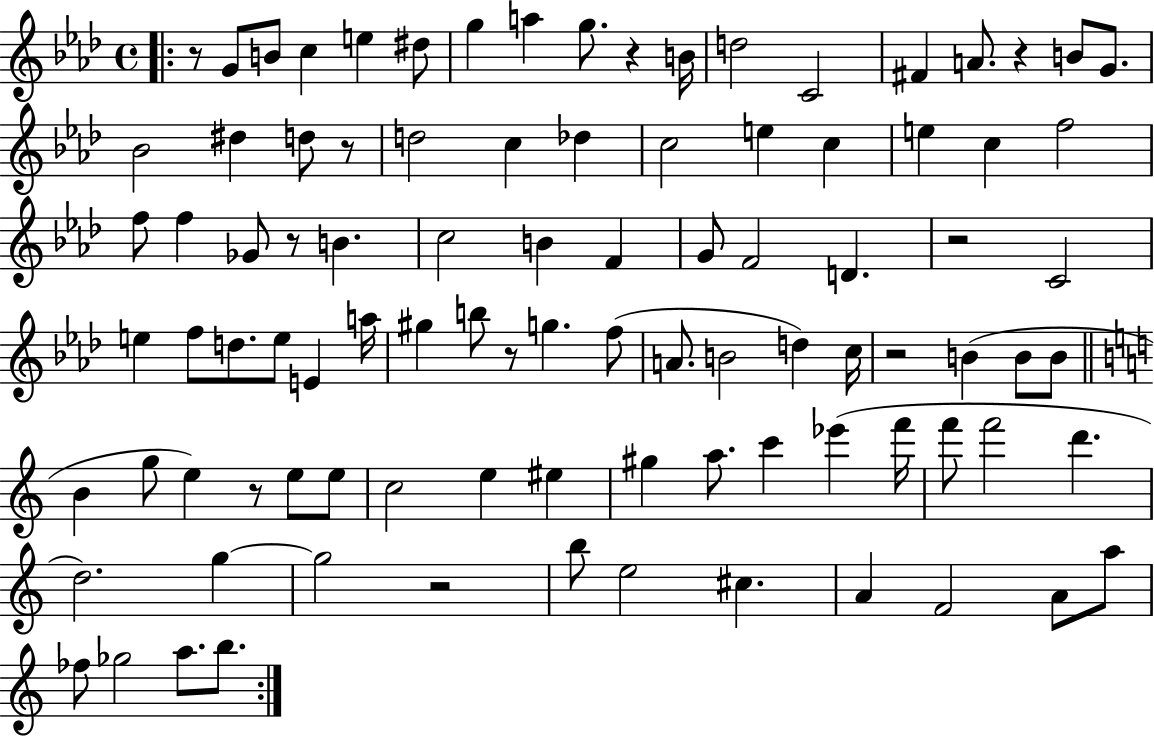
R/e G4/e B4/e C5/q E5/q D#5/e G5/q A5/q G5/e. R/q B4/s D5/h C4/h F#4/q A4/e. R/q B4/e G4/e. Bb4/h D#5/q D5/e R/e D5/h C5/q Db5/q C5/h E5/q C5/q E5/q C5/q F5/h F5/e F5/q Gb4/e R/e B4/q. C5/h B4/q F4/q G4/e F4/h D4/q. R/h C4/h E5/q F5/e D5/e. E5/e E4/q A5/s G#5/q B5/e R/e G5/q. F5/e A4/e. B4/h D5/q C5/s R/h B4/q B4/e B4/e B4/q G5/e E5/q R/e E5/e E5/e C5/h E5/q E#5/q G#5/q A5/e. C6/q Eb6/q F6/s F6/e F6/h D6/q. D5/h. G5/q G5/h R/h B5/e E5/h C#5/q. A4/q F4/h A4/e A5/e Fb5/e Gb5/h A5/e. B5/e.